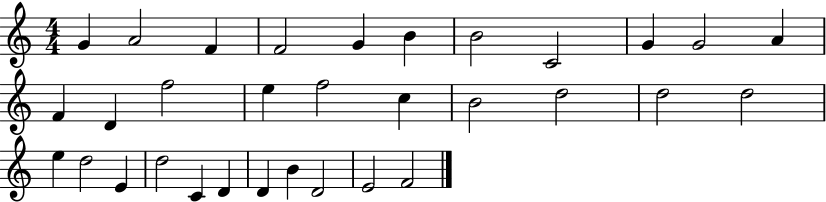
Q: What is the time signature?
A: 4/4